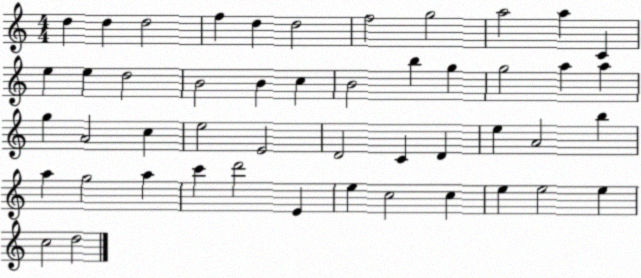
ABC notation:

X:1
T:
M:4/4
L:1/8
K:C
d2 d2 d4 | f2 d2 d4 | f4 g4 | a4 a2 C2 |
e2 e2 d4 | B4 B2 c2 | B4 b2 g2 | g4 a2 a2 |
g2 A4 c2 | e4 E4 | D4 C2 D2 | e2 A4 b2 |
a2 g4 a2 | c'2 d'4 E2 | e2 c4 c2 | e2 e4 e2 |
c4 d4 |]